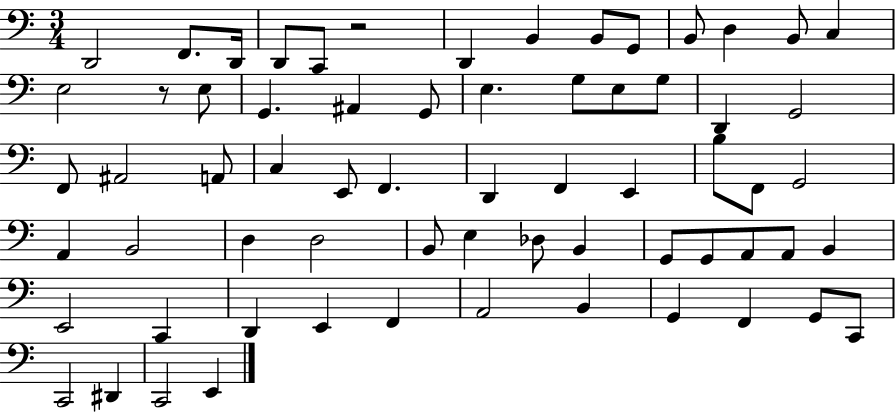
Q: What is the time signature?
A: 3/4